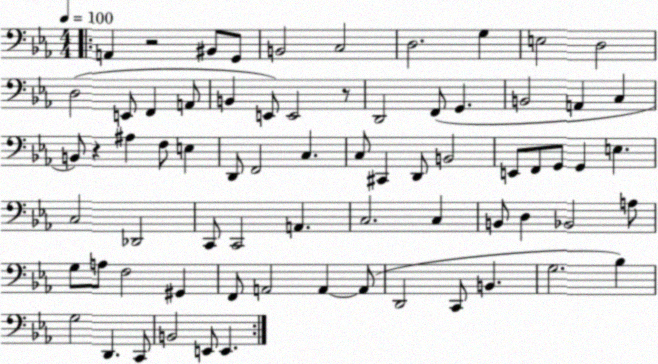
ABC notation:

X:1
T:
M:4/4
L:1/8
Q:1/4=100
K:Eb clef=bass
|: =A,,2 z4 ^B,, G,, | =B,,4 C,4 | D,6 G,2 | =E,4 D,4 |
(D,4 =E,, F,,2 =A,, | =B,,2 =E,,) =E,,4 z | D,,4 (F,, G,,3 | =B,,4 =A,,2 C,2 |
=B,,) z2 ^A,2 F, =E,2 | D,, F,,4 C,3 | C, ^C,,2 D,, =B,,4 | =E,, F,, G,, G,,2 =E,3 |
C,4 _D,,4 | C,, C,,4 =A,,3 | C,6 C,2 | =B,, D,2 _B,,4 =A, |
G, =A, F,4 ^G,,2 | F,, =A,,4 =A,,2- (=A,, | D,,4 C,, =B,,3 | G,6 B,2) |
G,4 D,,3 C,, | =B,,4 =E,, =E,,3 :|